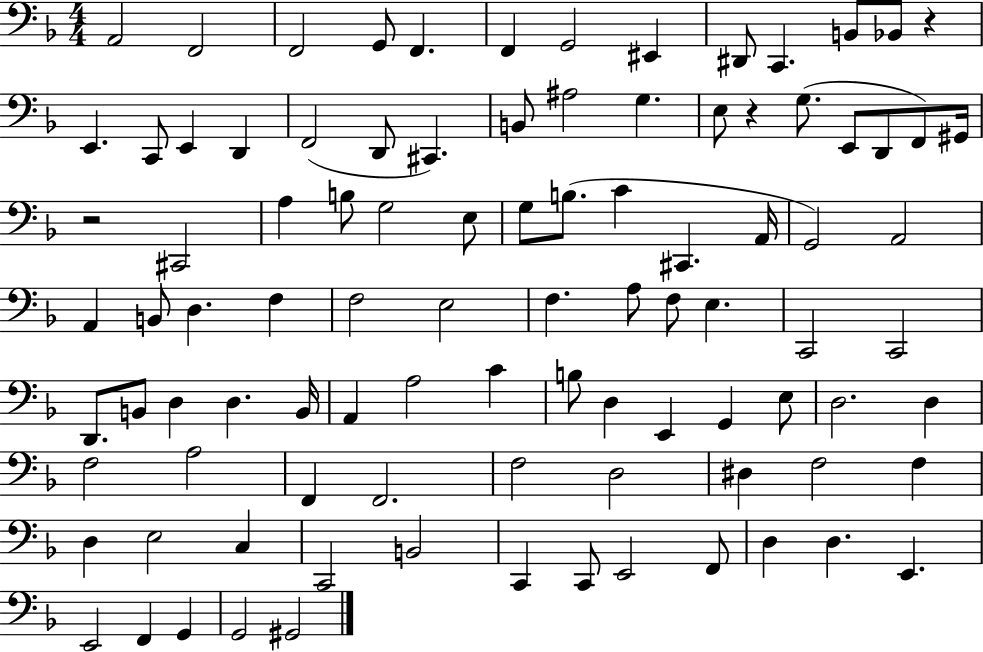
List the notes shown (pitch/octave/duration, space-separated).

A2/h F2/h F2/h G2/e F2/q. F2/q G2/h E#2/q D#2/e C2/q. B2/e Bb2/e R/q E2/q. C2/e E2/q D2/q F2/h D2/e C#2/q. B2/e A#3/h G3/q. E3/e R/q G3/e. E2/e D2/e F2/e G#2/s R/h C#2/h A3/q B3/e G3/h E3/e G3/e B3/e. C4/q C#2/q. A2/s G2/h A2/h A2/q B2/e D3/q. F3/q F3/h E3/h F3/q. A3/e F3/e E3/q. C2/h C2/h D2/e. B2/e D3/q D3/q. B2/s A2/q A3/h C4/q B3/e D3/q E2/q G2/q E3/e D3/h. D3/q F3/h A3/h F2/q F2/h. F3/h D3/h D#3/q F3/h F3/q D3/q E3/h C3/q C2/h B2/h C2/q C2/e E2/h F2/e D3/q D3/q. E2/q. E2/h F2/q G2/q G2/h G#2/h